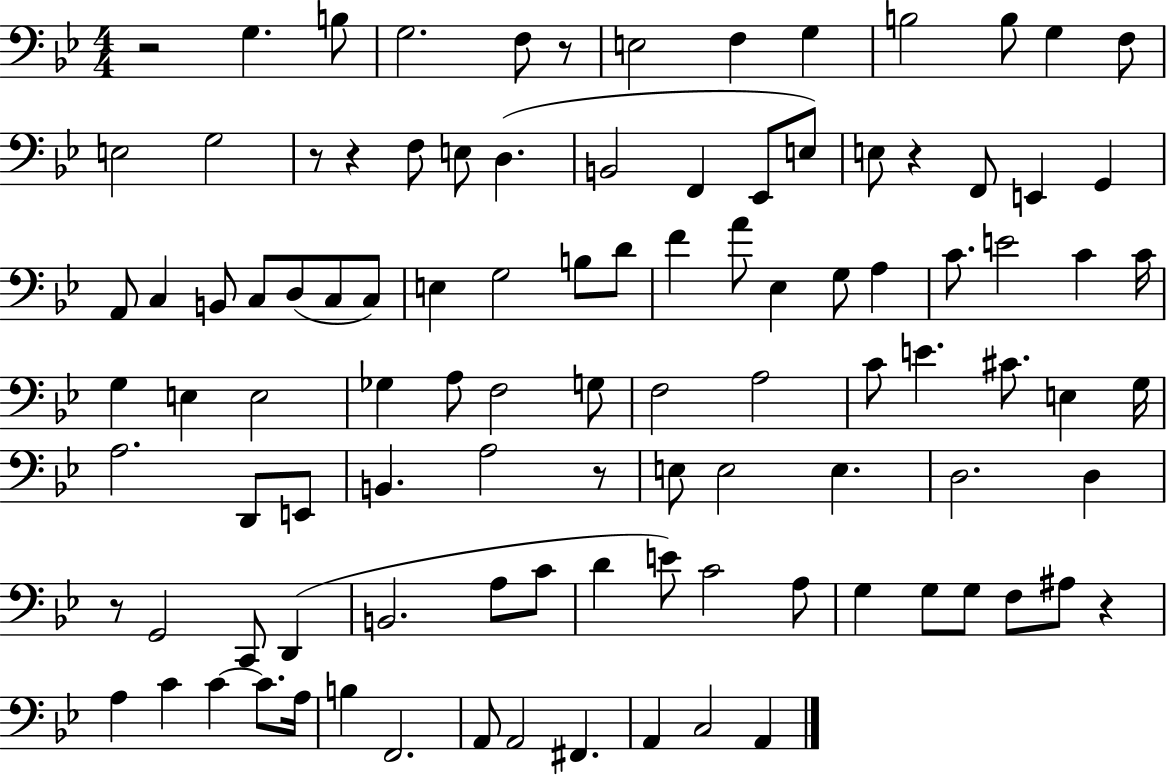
X:1
T:
M:4/4
L:1/8
K:Bb clef=bass
z4 G,3 =B, | G,6 F, z | =E,4 F,2 G,2 | =B,4 =B, G,2 F, |
=E,4 G,4 | z z2 F, =E, (D,3 | =B,,4 F,,2 E,, =E,) | =E, z2 F,, =E,,2 G,,2 |
A,, C,2 =B,, C, (D, C, C,) | =E,2 G,4 =B, D | F2 A E,2 G, A,2 | C3/2 =E4 C2 C/2 |
G,2 =E,2 =E,4 | _G,2 A, F,4 =G, | F,4 A,4 | C =E3 ^C3/2 =E,2 G,/2 |
A,6 D,, =E,, | =B,,3 A,4 z | =E, =E,4 =E,3 | D,6 D,2 |
z G,,4 C,, (D,,2 | =B,,6 A, C | D2 =E) C4 A, | G,2 G, G, F, ^A, z2 |
A,2 C2 C2- C3/2 A,/2 | =B,2 F,,6 | A,, A,,4 ^F,,3 | A,,2 C,4 A,,2 |]